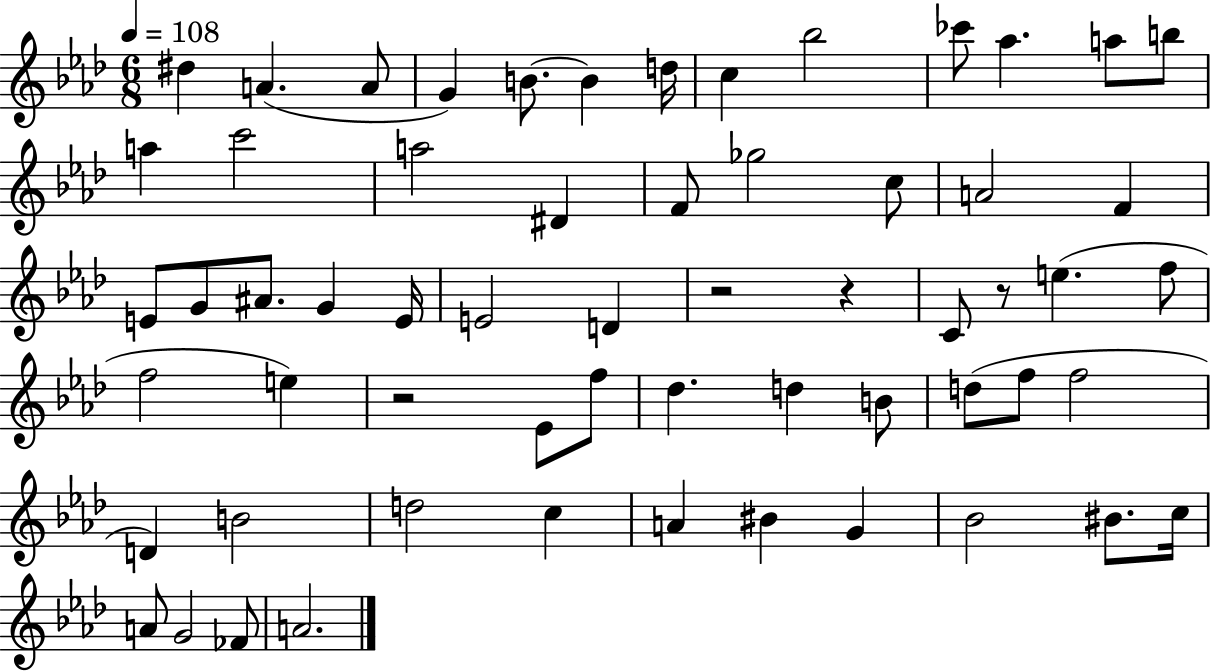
{
  \clef treble
  \numericTimeSignature
  \time 6/8
  \key aes \major
  \tempo 4 = 108
  dis''4 a'4.( a'8 | g'4) b'8.~ b'4 d''16 | c''4 bes''2 | ces'''8 aes''4. a''8 b''8 | \break a''4 c'''2 | a''2 dis'4 | f'8 ges''2 c''8 | a'2 f'4 | \break e'8 g'8 ais'8. g'4 e'16 | e'2 d'4 | r2 r4 | c'8 r8 e''4.( f''8 | \break f''2 e''4) | r2 ees'8 f''8 | des''4. d''4 b'8 | d''8( f''8 f''2 | \break d'4) b'2 | d''2 c''4 | a'4 bis'4 g'4 | bes'2 bis'8. c''16 | \break a'8 g'2 fes'8 | a'2. | \bar "|."
}